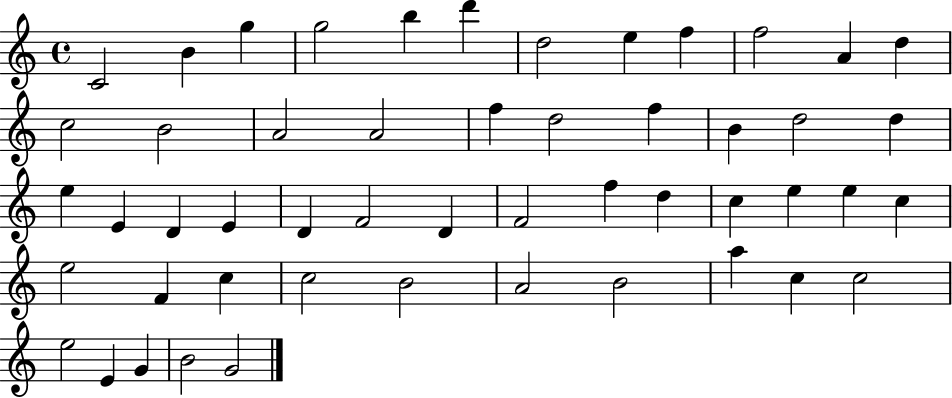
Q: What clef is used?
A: treble